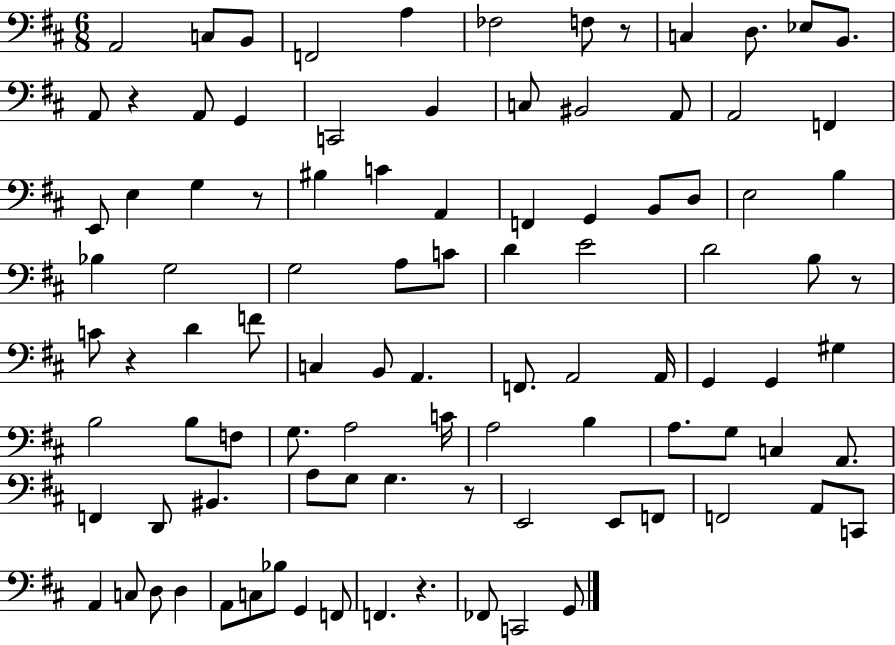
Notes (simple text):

A2/h C3/e B2/e F2/h A3/q Fb3/h F3/e R/e C3/q D3/e. Eb3/e B2/e. A2/e R/q A2/e G2/q C2/h B2/q C3/e B#2/h A2/e A2/h F2/q E2/e E3/q G3/q R/e B#3/q C4/q A2/q F2/q G2/q B2/e D3/e E3/h B3/q Bb3/q G3/h G3/h A3/e C4/e D4/q E4/h D4/h B3/e R/e C4/e R/q D4/q F4/e C3/q B2/e A2/q. F2/e. A2/h A2/s G2/q G2/q G#3/q B3/h B3/e F3/e G3/e. A3/h C4/s A3/h B3/q A3/e. G3/e C3/q A2/e. F2/q D2/e B#2/q. A3/e G3/e G3/q. R/e E2/h E2/e F2/e F2/h A2/e C2/e A2/q C3/e D3/e D3/q A2/e C3/e Bb3/e G2/q F2/e F2/q. R/q. Fb2/e C2/h G2/e